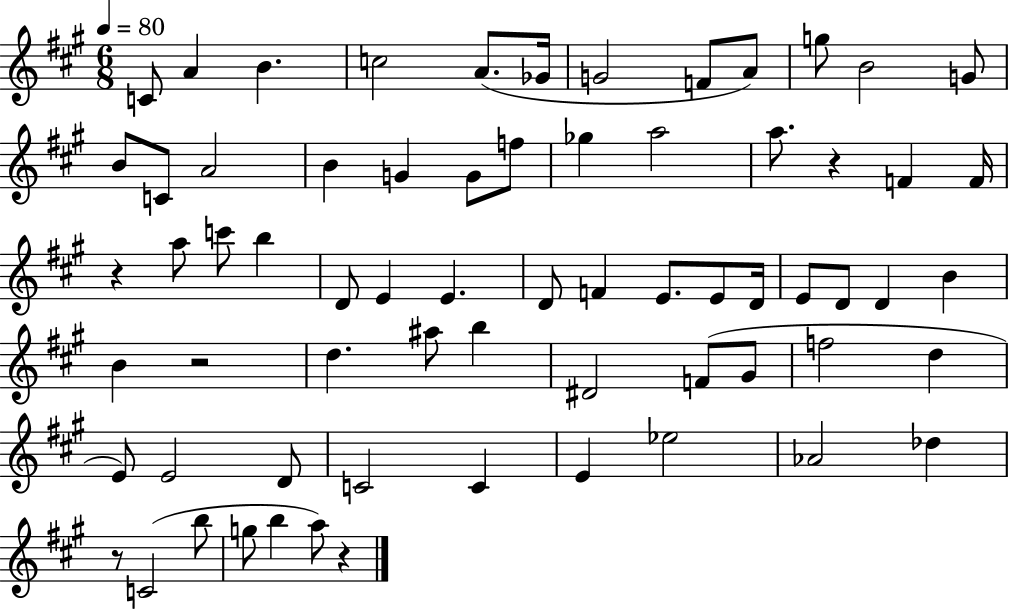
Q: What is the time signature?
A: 6/8